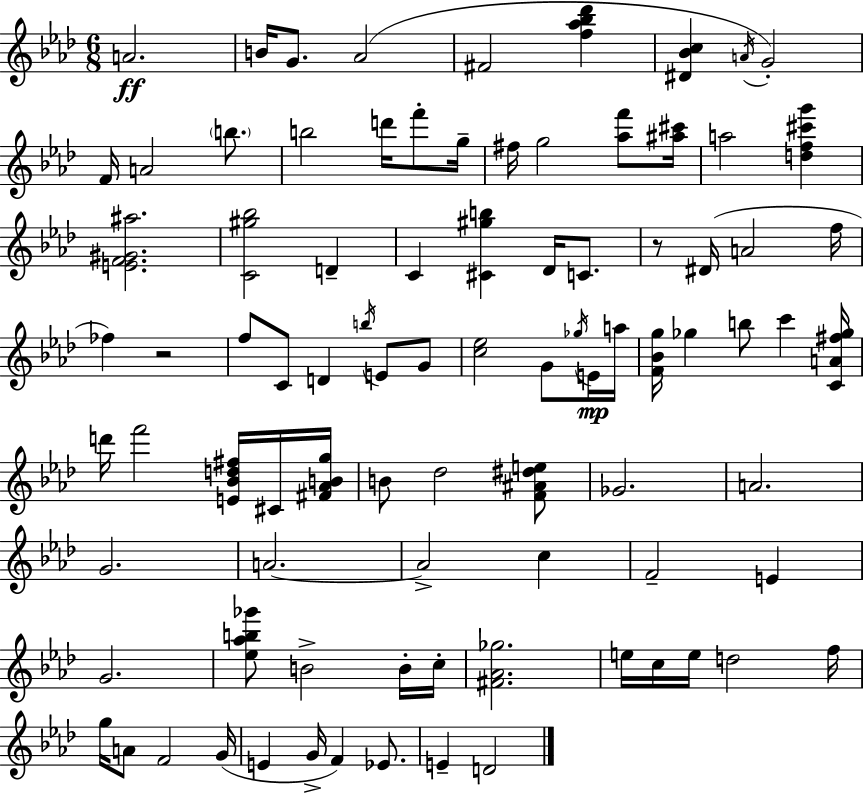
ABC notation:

X:1
T:
M:6/8
L:1/8
K:Fm
!ff!=A6 | =B/2 G3/2 (A4 | ^F4 [=fabd']2 | [^DBc]2 {/=A/2} .G4) |
F/2 =A4 =b3/2 | =b4 =d'/2 .f' !tenuto!g/2 | ^f/2 g4 [a=f'] [^a^c']/2 | =a4 [=df^c'g']2 |
[=EF^G^a]6 | [C^gb]4 !tenuto!=D2 | C2 [^C^g=b]2 D/2 =C3/2 | z (^D/2 =A4 f/2 |
_f2) z4 | f C =D2 {/=b/2} =E G | [ce]4 G {/_g/2} !mp!=E/2 =a/2 | [FBg]/2 _g2 =b c'2 [C=A^f_g]/2 |
=d'/2 f'4 [=EB=d^f]/2 ^C/2 [^FA=Bg]/2 | =B d4 [F^A^d=e] | _G6 | =A6 |
G6 | =A6- | !accent!=A4 c2 | !tenuto!F4 =E2 |
G6 | [ea=b_g'] !accent!=B4 .=B/2 .c/2 | [^FA_g]6 | =e/2 c/2 =e/2 =d4 f/2 |
g/2 =A F4 (G/2 | =E2 !accent!G/2 F2) _E3/2 | !tenuto!=E2 =D4 |]